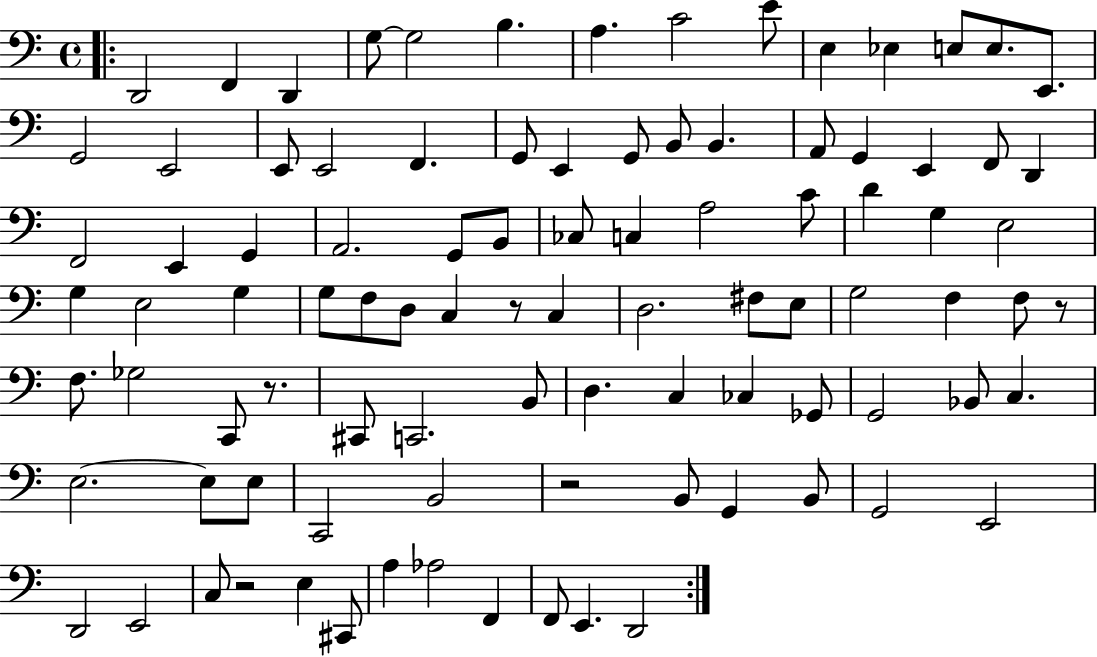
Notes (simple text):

D2/h F2/q D2/q G3/e G3/h B3/q. A3/q. C4/h E4/e E3/q Eb3/q E3/e E3/e. E2/e. G2/h E2/h E2/e E2/h F2/q. G2/e E2/q G2/e B2/e B2/q. A2/e G2/q E2/q F2/e D2/q F2/h E2/q G2/q A2/h. G2/e B2/e Cb3/e C3/q A3/h C4/e D4/q G3/q E3/h G3/q E3/h G3/q G3/e F3/e D3/e C3/q R/e C3/q D3/h. F#3/e E3/e G3/h F3/q F3/e R/e F3/e. Gb3/h C2/e R/e. C#2/e C2/h. B2/e D3/q. C3/q Cb3/q Gb2/e G2/h Bb2/e C3/q. E3/h. E3/e E3/e C2/h B2/h R/h B2/e G2/q B2/e G2/h E2/h D2/h E2/h C3/e R/h E3/q C#2/e A3/q Ab3/h F2/q F2/e E2/q. D2/h